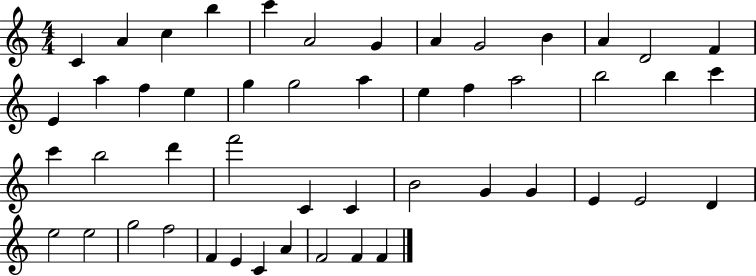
X:1
T:
M:4/4
L:1/8
K:C
C2 A2 c2 b2 | c'2 A4 G2 | A2 G4 B2 | A2 D4 F2 |
E2 a2 f2 e2 | g2 g4 a2 | e2 f2 a4 | b4 b2 c'2 |
c'2 b4 d'2 | f'4 C2 C2 | B4 G2 G2 | E2 E4 D2 |
e4 e4 | g4 f4 | F2 E2 C2 A2 | F4 F2 F2 |]